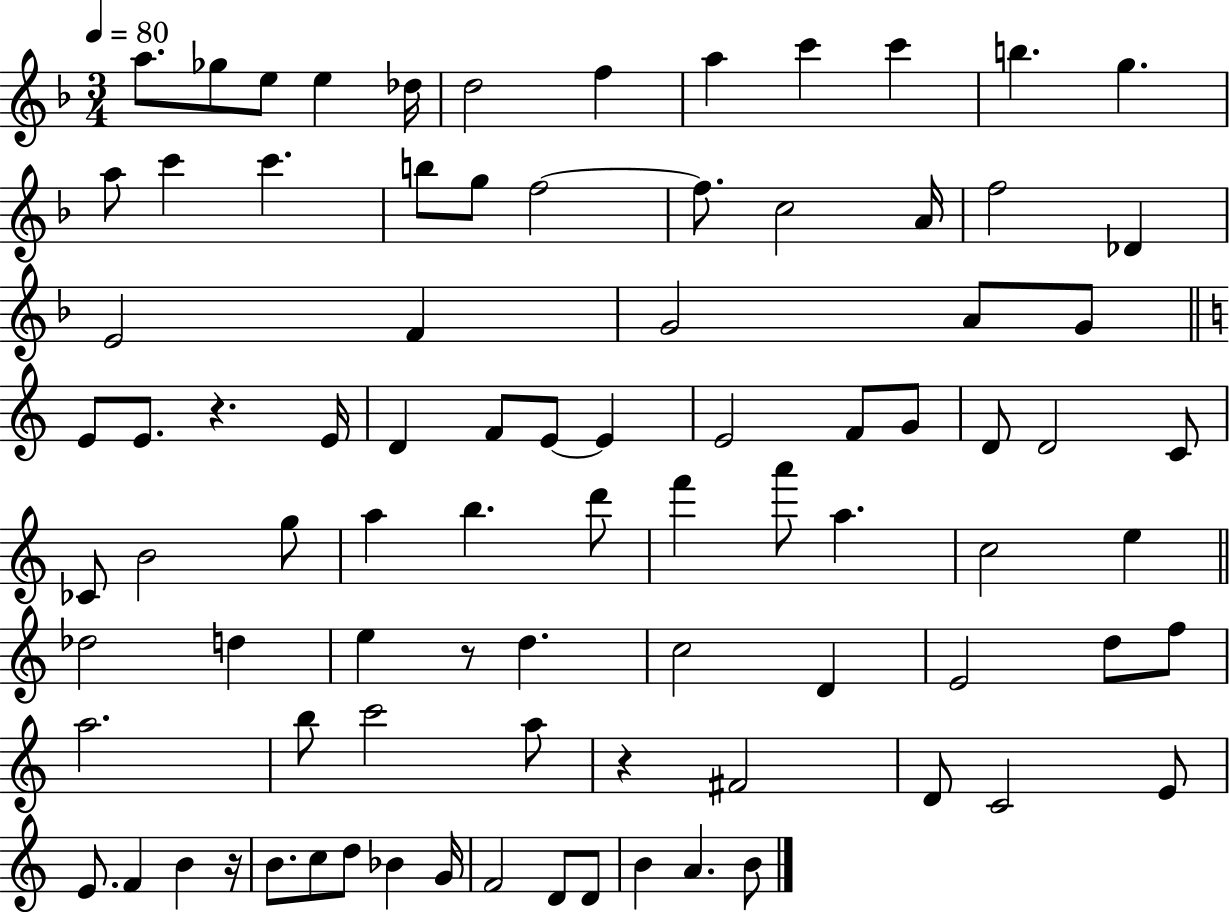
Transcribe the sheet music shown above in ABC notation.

X:1
T:
M:3/4
L:1/8
Q:1/4=80
K:F
a3/2 _g e e2 _d/2 | d4 f2 | a2 c'2 c'2 | =b3 g3 |
a c'2 c'3 | =b g f4- | f3/2 c4 A/2 | f4 _D2 |
E4 F2 | G4 A G ||
K:C
E E3/2 z3 E/2 | D2 F E- E2 | E4 F G | D D4 C |
_C B4 g | a2 b3 d' | f'2 a' a3 | c4 e2 ||
K:C
_d4 =d2 | e2 z d3 | c4 D2 | E4 d f |
a6 | b c'4 a | z2 ^F4 | D C4 E |
E3/2 F2 B2 z/2 | B3/2 c d _B2 G/2 | F4 D D | B2 A3 B |]